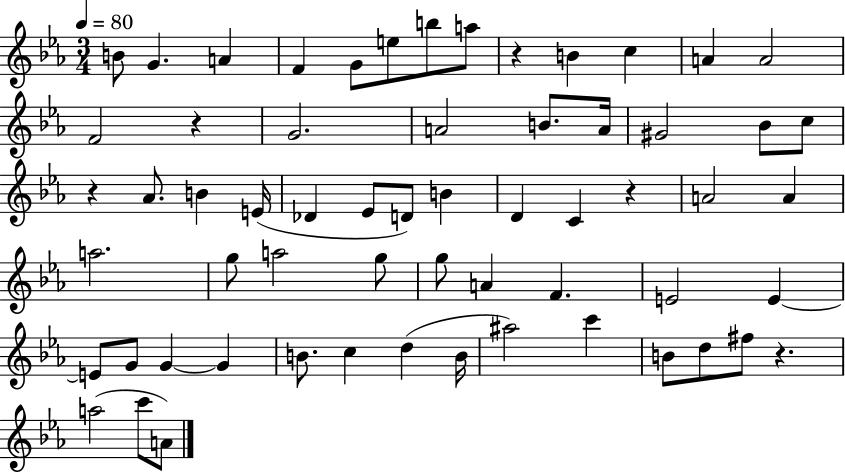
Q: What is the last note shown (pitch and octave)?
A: A4